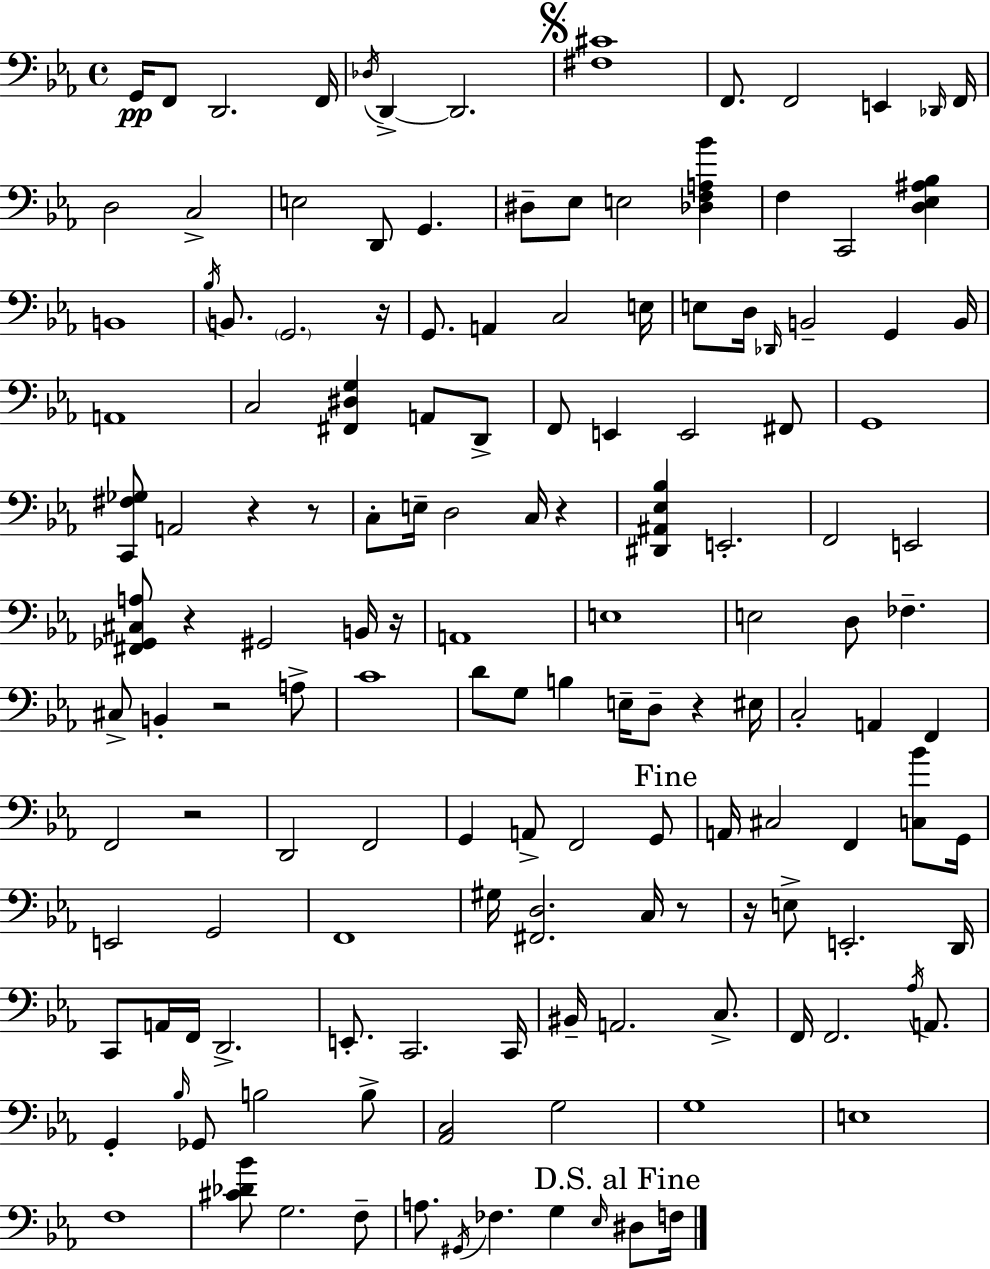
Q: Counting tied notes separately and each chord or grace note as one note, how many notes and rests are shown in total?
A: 146